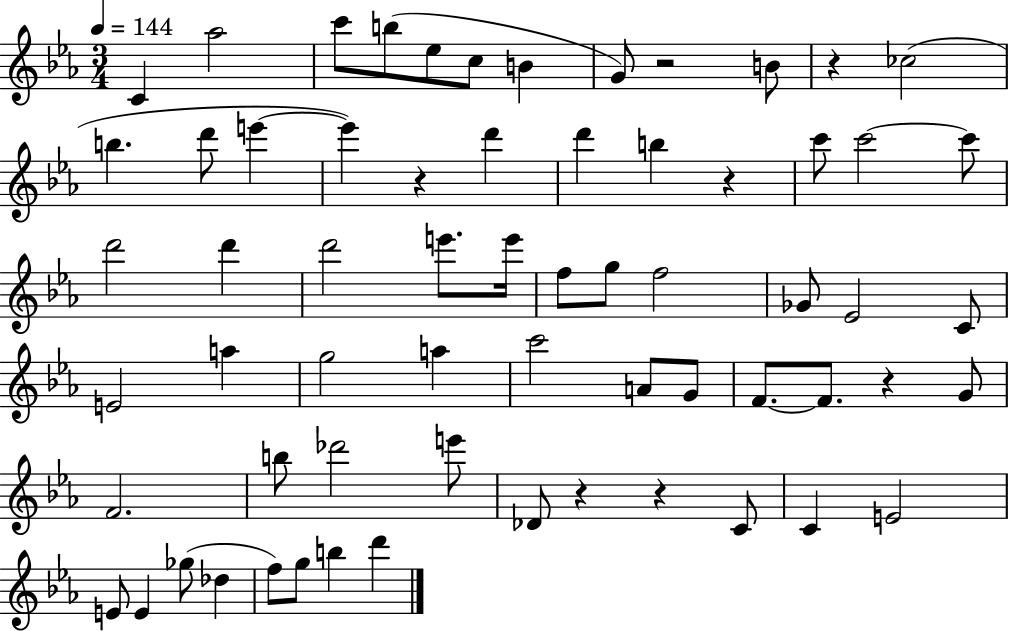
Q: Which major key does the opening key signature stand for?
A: Eb major